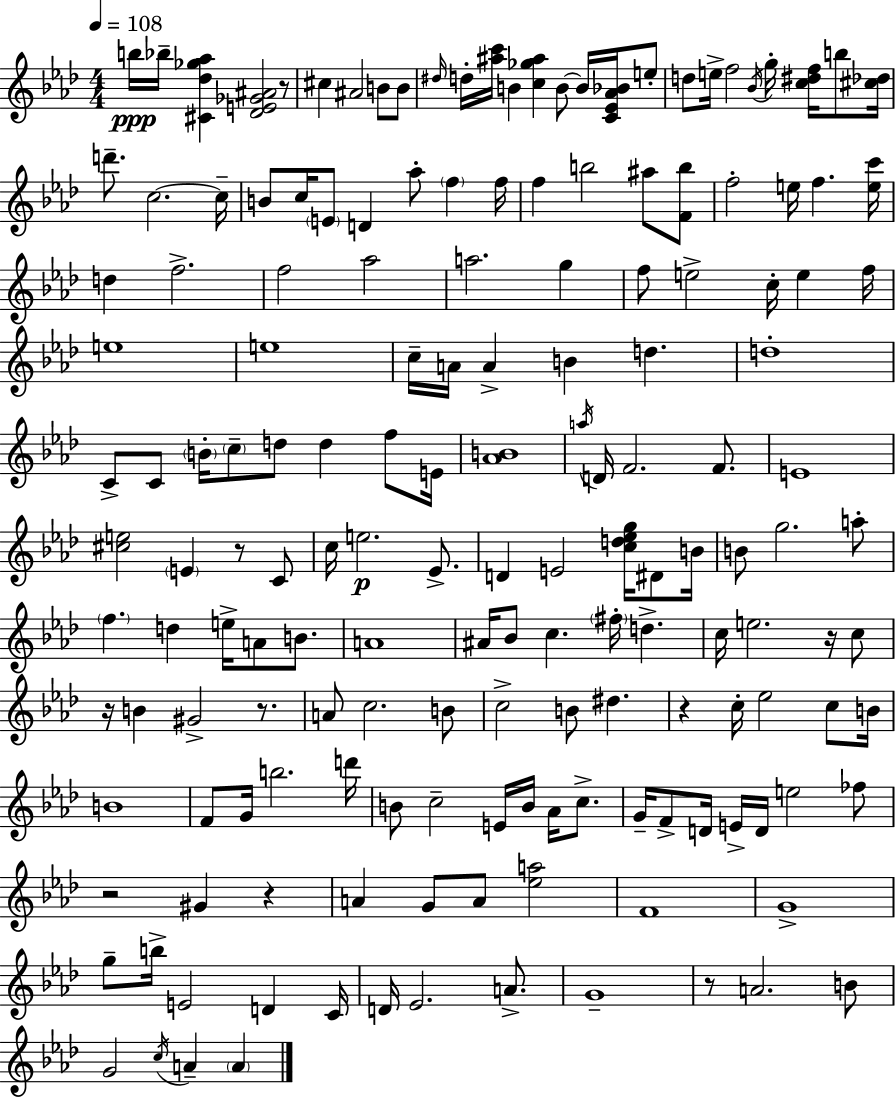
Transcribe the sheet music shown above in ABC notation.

X:1
T:
M:4/4
L:1/8
Q:1/4=108
K:Fm
!ppp!=b/2 !tenuto!_b/2 [^Cd_ga]2 [D=E_G^A]4 z | ^c2 ^A4 =B =B | {^d/2} .=d/2 [^ac']/2 =B2 [c_g^a]2 =B- =B/2 [CE_A_B]/2 .=e | =d !accent!=e/2 f4 {/B/2} .g/2 [c^df]/2 =b [^c_d]/2 |
!tenuto!=d'3/2 c6- !tenuto!c/2 | =B c/2 =E =D2 .a f2 f/2 | f2 =b4 ^a [F=b] | .f4 =e/2 f3 [=ec']/2 |
=d2 !accent!f6 | f4 a4 | =a6 g2 | f !accent!=e4 .c/2 =e2 f/2 |
=e8 | =e8 | !tenuto!c/2 =A/2 !accent!=A2 =B2 =d3 | .=d8 |
!accent!C C .=B/2 !tenuto!c =d =d2 f =E/2 | [A=B]8 | {/=a/2} =D/2 F6 F3/2 | =E8 |
[^c=e]4 =E2 z =C | c/2 !p!=e6 !accent!_E3/2 | =D2 =E4 [c=d_eg]/2 ^D =B/2 | =B g6 .=a |
f3 =d2 !accent!=e/2 =A =B3/2 | =A8 | ^A/2 B c3 .^f/2 !accent!=d3 | c/2 =e6 z/2 c |
z/2 =B2 !accent!^G4 z3/2 | =A c6 =B | !accent!c4 =B ^d3 | z2 .c/2 e4 c =B/2 |
=B8 | F G/2 =b6 =d'/2 | =B !tenuto!c4 =E/2 =B/2 A/2 !accent!c3/2 | !tenuto!G/2 !accent!F =D/2 !accent!=E/2 =D/2 =e4 _f |
z4 ^G2 z2 | =A2 G =A [e=a]4 | F8 | !accent!G8 |
!tenuto!g !accent!=b/2 =E4 =D2 C/2 | =D/2 E6 !accent!=A3/2 | !tenuto!G8 | z =A6 =B |
G4 {/c/2} !tenuto!=A2 =A2 |]